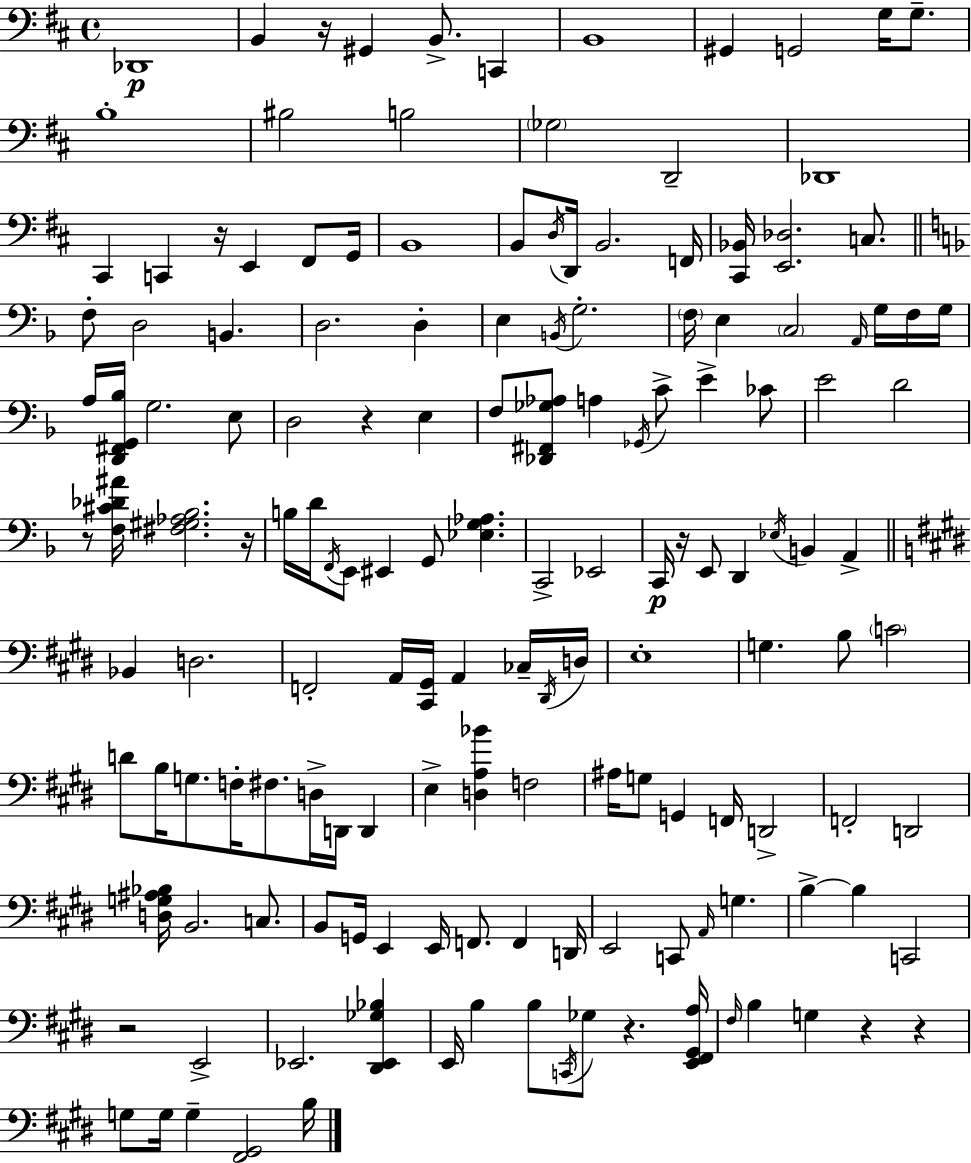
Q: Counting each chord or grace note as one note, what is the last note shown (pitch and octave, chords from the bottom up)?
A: B3